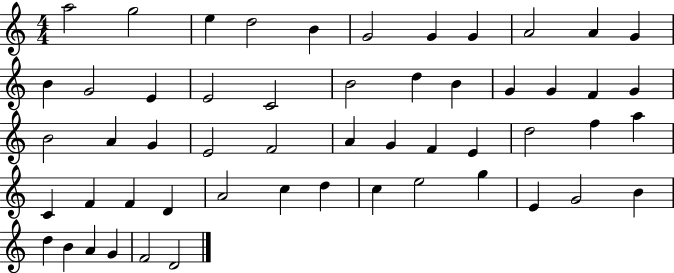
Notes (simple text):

A5/h G5/h E5/q D5/h B4/q G4/h G4/q G4/q A4/h A4/q G4/q B4/q G4/h E4/q E4/h C4/h B4/h D5/q B4/q G4/q G4/q F4/q G4/q B4/h A4/q G4/q E4/h F4/h A4/q G4/q F4/q E4/q D5/h F5/q A5/q C4/q F4/q F4/q D4/q A4/h C5/q D5/q C5/q E5/h G5/q E4/q G4/h B4/q D5/q B4/q A4/q G4/q F4/h D4/h